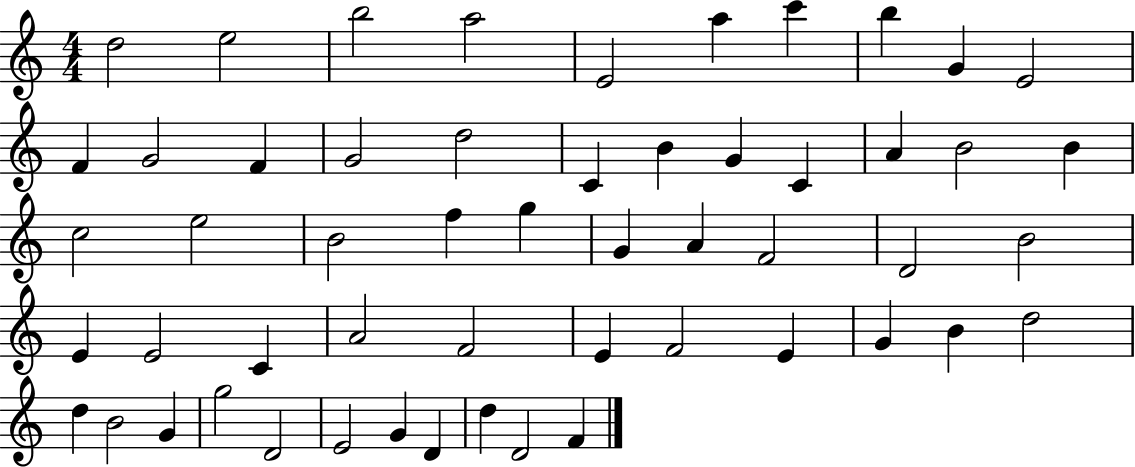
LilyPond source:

{
  \clef treble
  \numericTimeSignature
  \time 4/4
  \key c \major
  d''2 e''2 | b''2 a''2 | e'2 a''4 c'''4 | b''4 g'4 e'2 | \break f'4 g'2 f'4 | g'2 d''2 | c'4 b'4 g'4 c'4 | a'4 b'2 b'4 | \break c''2 e''2 | b'2 f''4 g''4 | g'4 a'4 f'2 | d'2 b'2 | \break e'4 e'2 c'4 | a'2 f'2 | e'4 f'2 e'4 | g'4 b'4 d''2 | \break d''4 b'2 g'4 | g''2 d'2 | e'2 g'4 d'4 | d''4 d'2 f'4 | \break \bar "|."
}